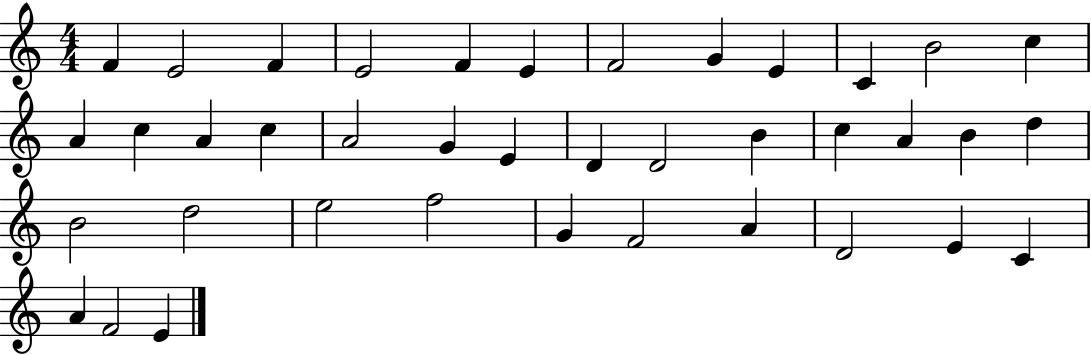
{
  \clef treble
  \numericTimeSignature
  \time 4/4
  \key c \major
  f'4 e'2 f'4 | e'2 f'4 e'4 | f'2 g'4 e'4 | c'4 b'2 c''4 | \break a'4 c''4 a'4 c''4 | a'2 g'4 e'4 | d'4 d'2 b'4 | c''4 a'4 b'4 d''4 | \break b'2 d''2 | e''2 f''2 | g'4 f'2 a'4 | d'2 e'4 c'4 | \break a'4 f'2 e'4 | \bar "|."
}